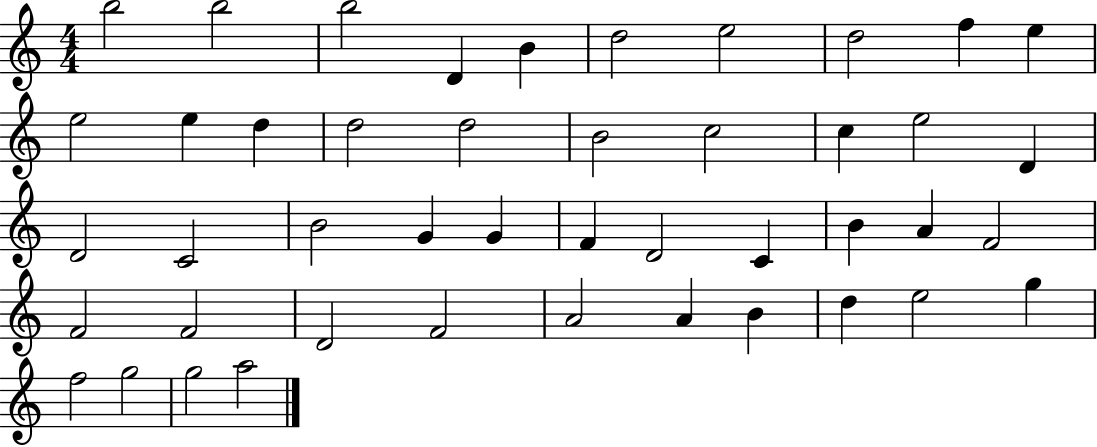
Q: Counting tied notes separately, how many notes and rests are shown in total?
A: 45